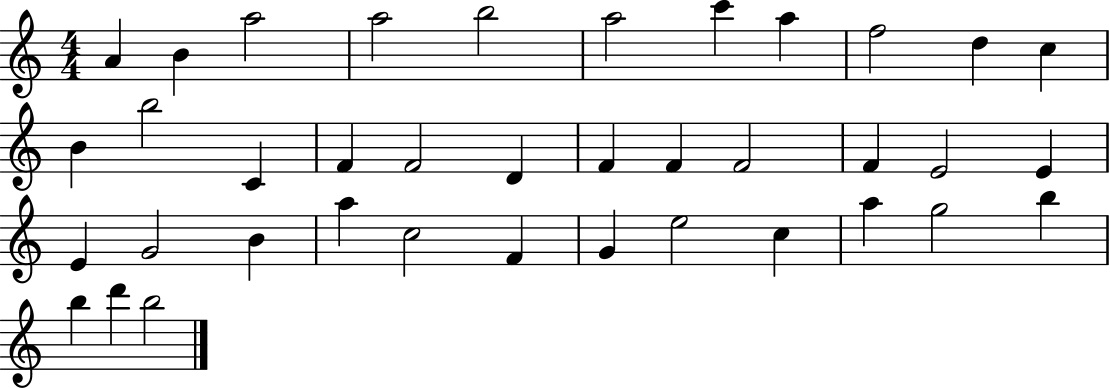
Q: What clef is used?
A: treble